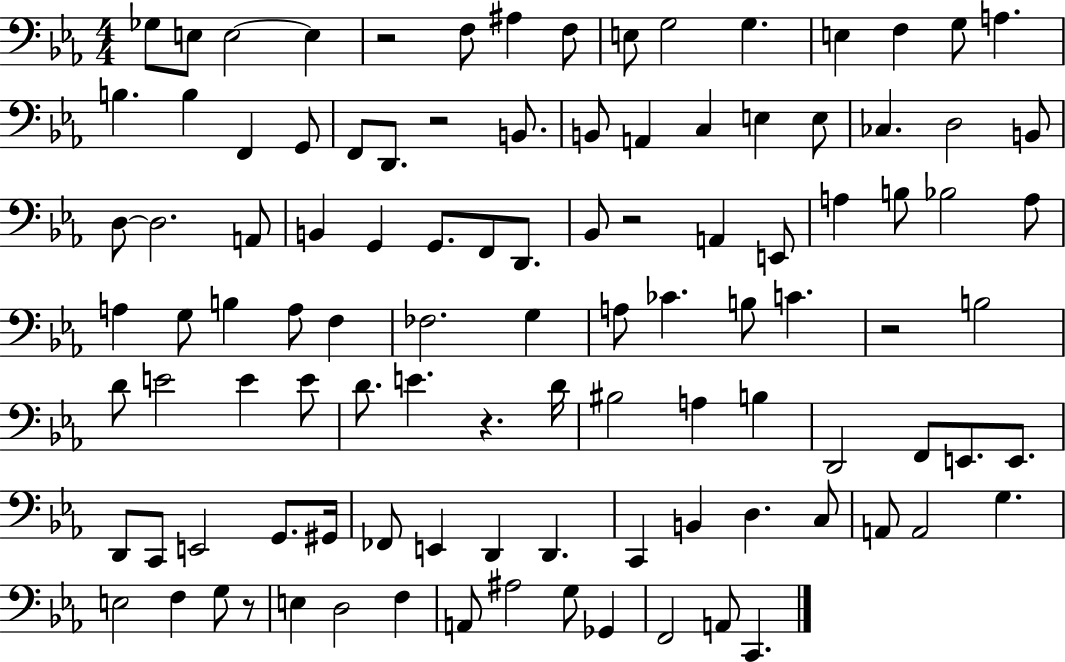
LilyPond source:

{
  \clef bass
  \numericTimeSignature
  \time 4/4
  \key ees \major
  ges8 e8 e2~ e4 | r2 f8 ais4 f8 | e8 g2 g4. | e4 f4 g8 a4. | \break b4. b4 f,4 g,8 | f,8 d,8. r2 b,8. | b,8 a,4 c4 e4 e8 | ces4. d2 b,8 | \break d8~ d2. a,8 | b,4 g,4 g,8. f,8 d,8. | bes,8 r2 a,4 e,8 | a4 b8 bes2 a8 | \break a4 g8 b4 a8 f4 | fes2. g4 | a8 ces'4. b8 c'4. | r2 b2 | \break d'8 e'2 e'4 e'8 | d'8. e'4. r4. d'16 | bis2 a4 b4 | d,2 f,8 e,8. e,8. | \break d,8 c,8 e,2 g,8. gis,16 | fes,8 e,4 d,4 d,4. | c,4 b,4 d4. c8 | a,8 a,2 g4. | \break e2 f4 g8 r8 | e4 d2 f4 | a,8 ais2 g8 ges,4 | f,2 a,8 c,4. | \break \bar "|."
}